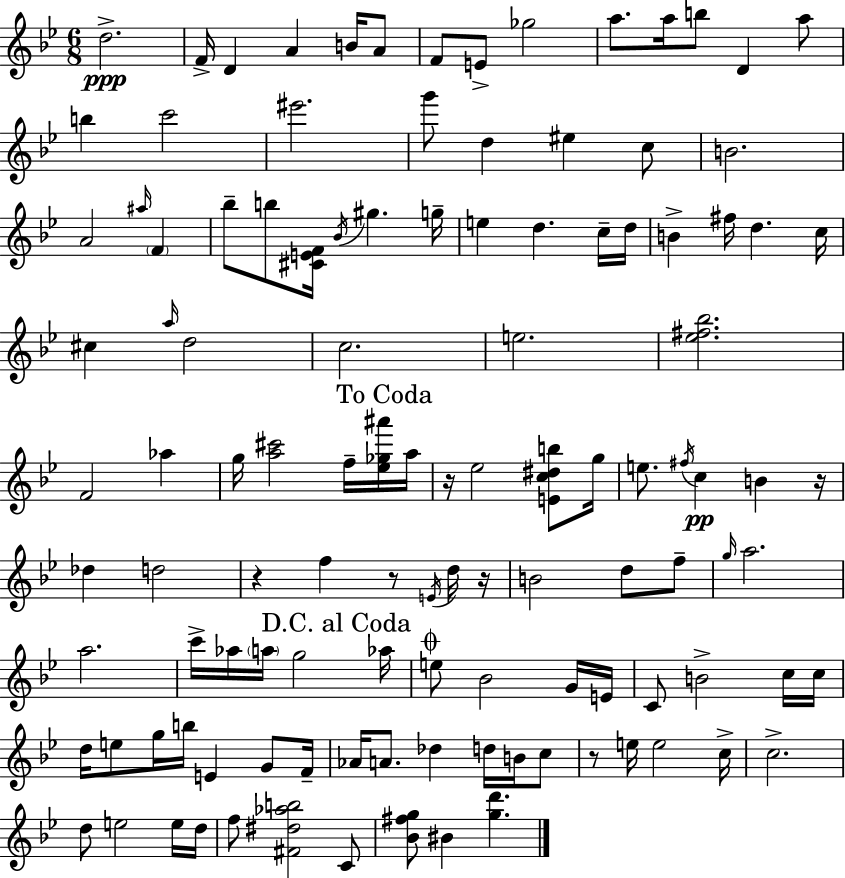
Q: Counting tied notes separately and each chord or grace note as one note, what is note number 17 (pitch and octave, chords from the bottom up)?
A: E#6